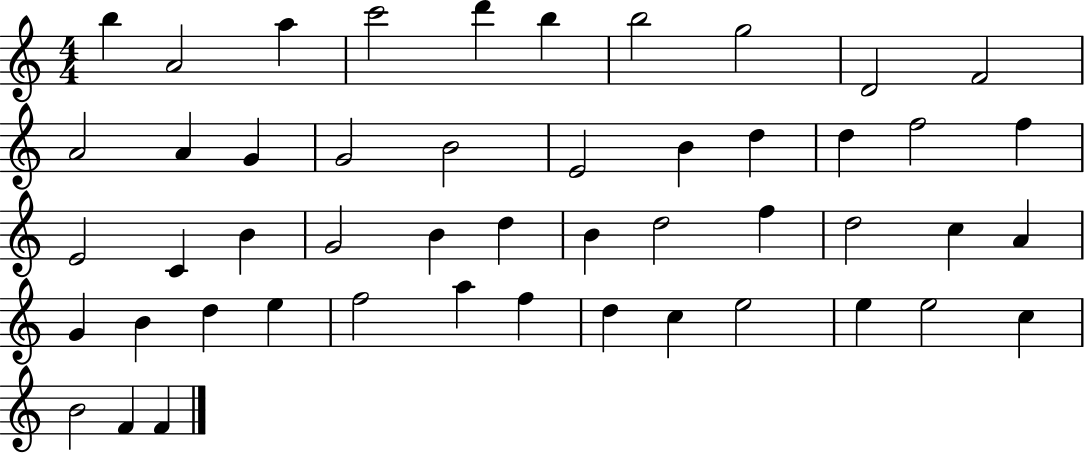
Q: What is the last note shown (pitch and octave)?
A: F4